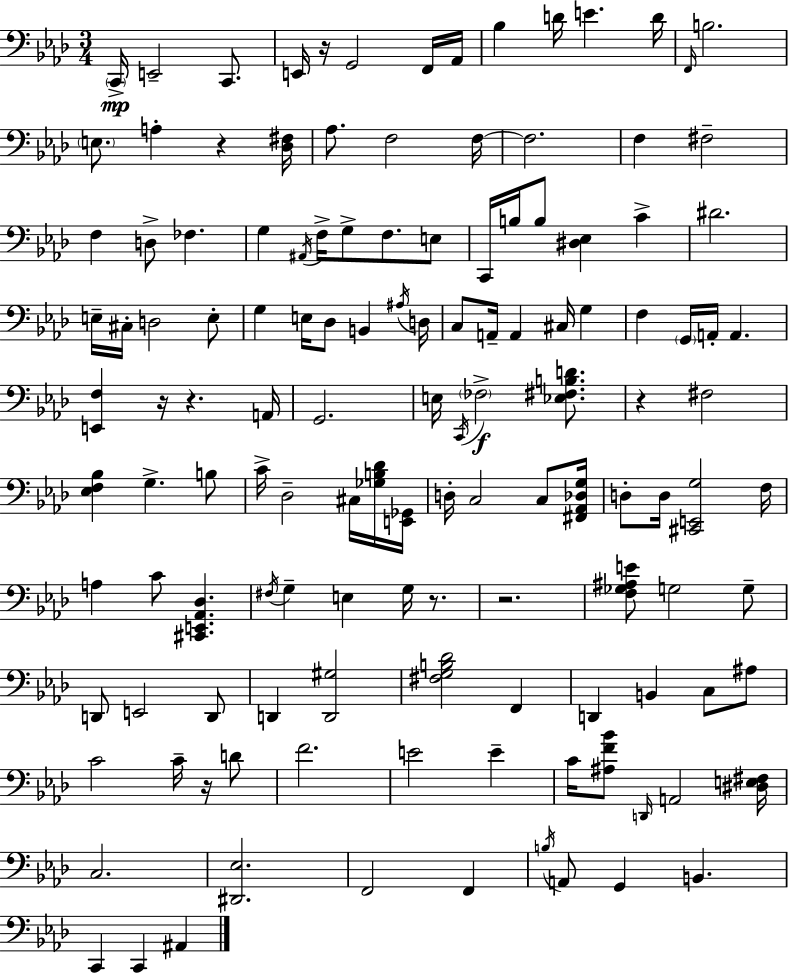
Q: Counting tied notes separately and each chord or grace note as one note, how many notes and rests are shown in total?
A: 131